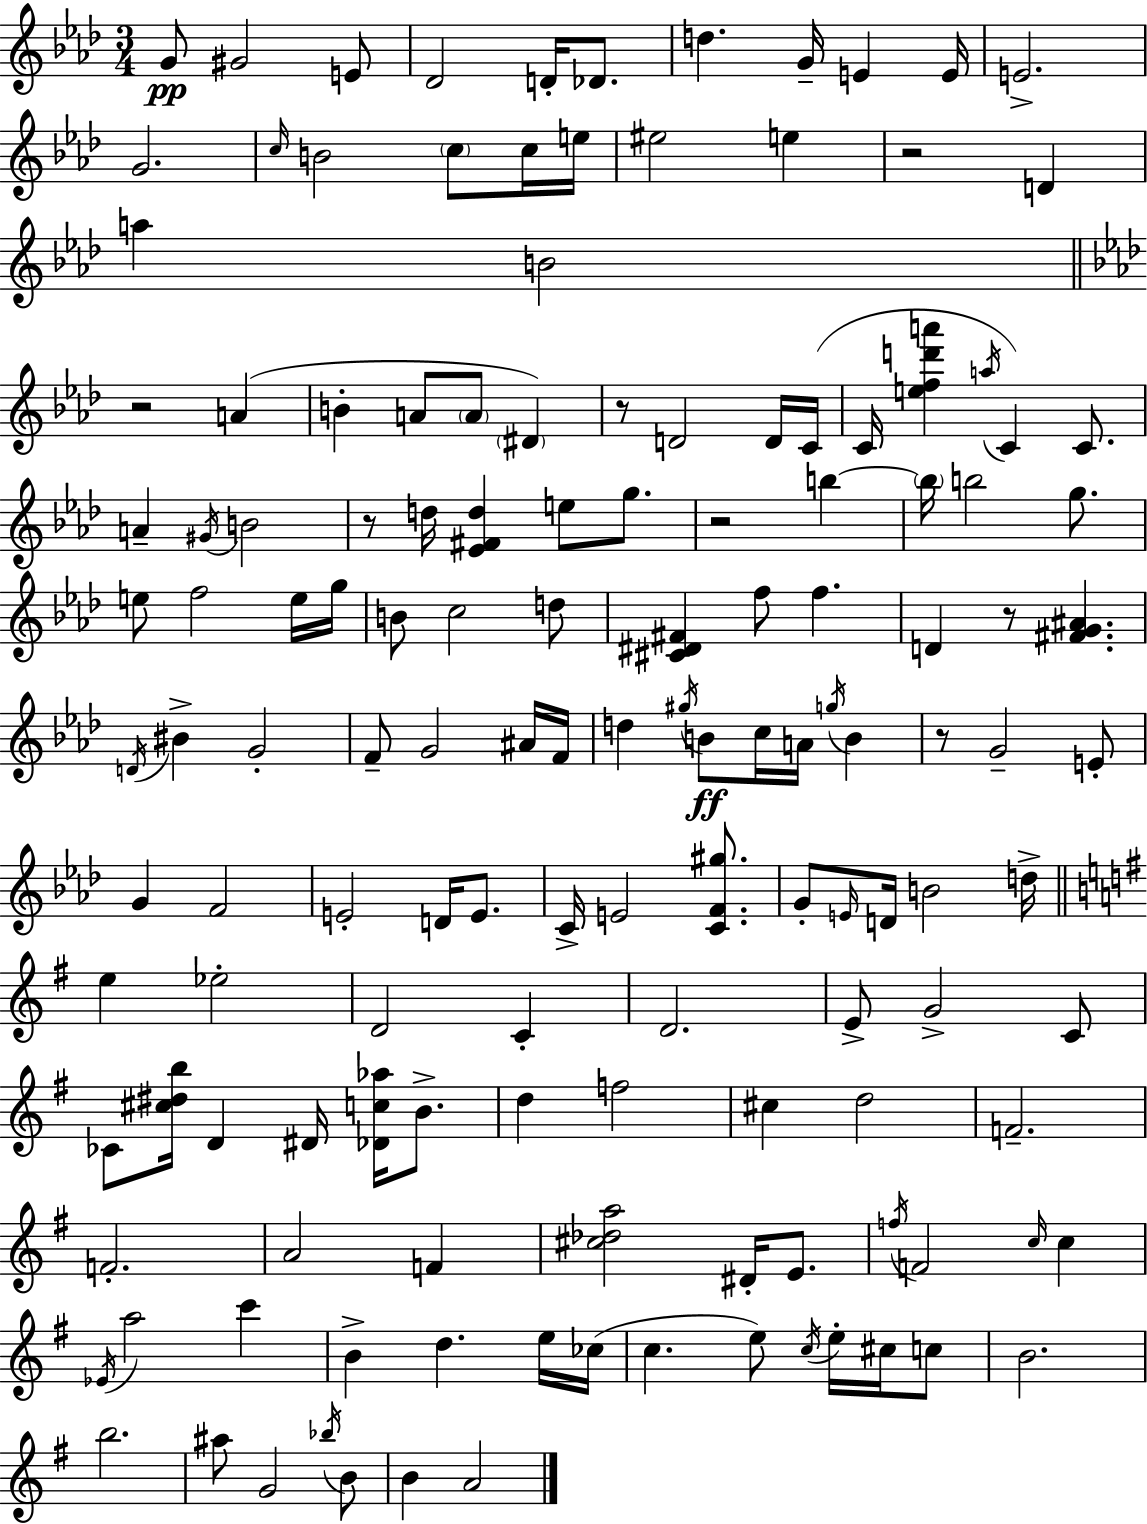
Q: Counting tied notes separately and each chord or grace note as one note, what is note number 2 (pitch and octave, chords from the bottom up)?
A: G#4